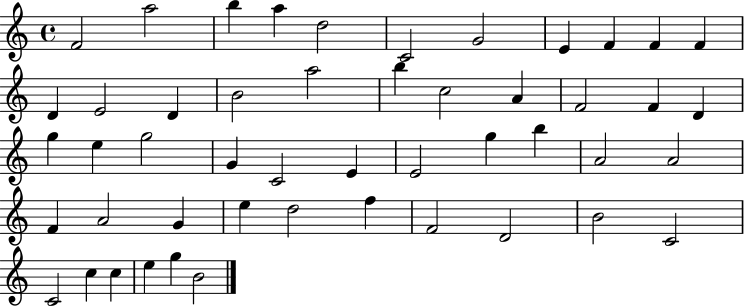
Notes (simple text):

F4/h A5/h B5/q A5/q D5/h C4/h G4/h E4/q F4/q F4/q F4/q D4/q E4/h D4/q B4/h A5/h B5/q C5/h A4/q F4/h F4/q D4/q G5/q E5/q G5/h G4/q C4/h E4/q E4/h G5/q B5/q A4/h A4/h F4/q A4/h G4/q E5/q D5/h F5/q F4/h D4/h B4/h C4/h C4/h C5/q C5/q E5/q G5/q B4/h